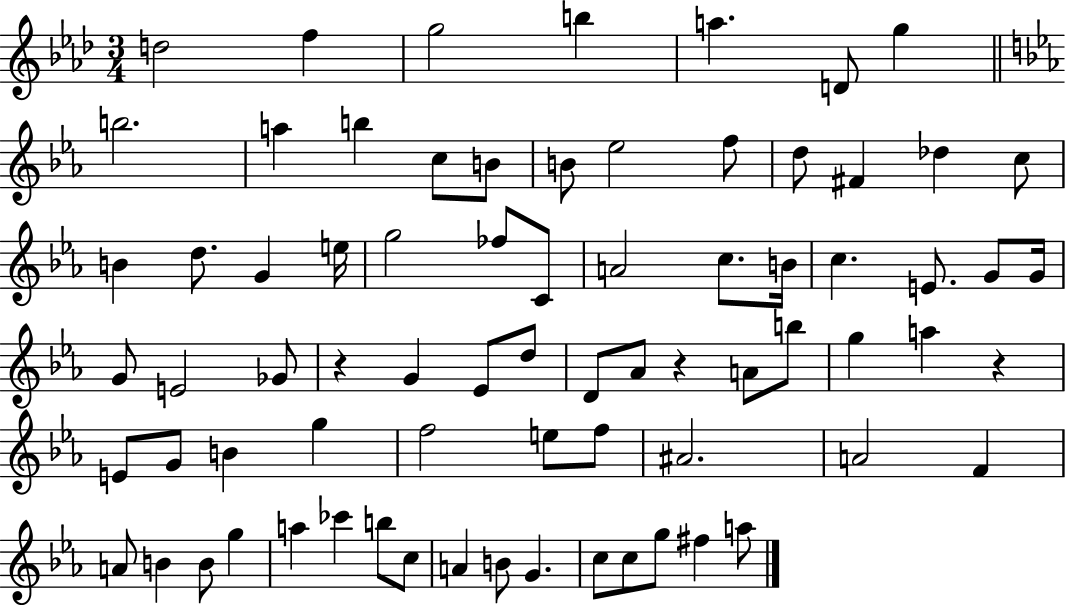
X:1
T:
M:3/4
L:1/8
K:Ab
=d4 f2 | g4 =b2 | =a3 =D g2 ||
K:Cm
=b6 | =a2 =b2 c =B | =B e4 f | d ^F2 _d2 c |
=B2 d3/2 G2 =e/2 | g4 _f C | =A4 c3/2 =B/2 | c3 =E3/2 G G/2 |
G =E4 _G | z2 G2 E d | D A z2 =A =b | g2 =a2 z2 |
=E G =B2 g2 | f4 =e f | ^A6 | =A4 F2 |
=A =B2 =B g2 | =a2 _c'2 =b =c | =A2 =B G3 | c c g ^f2 =a |]